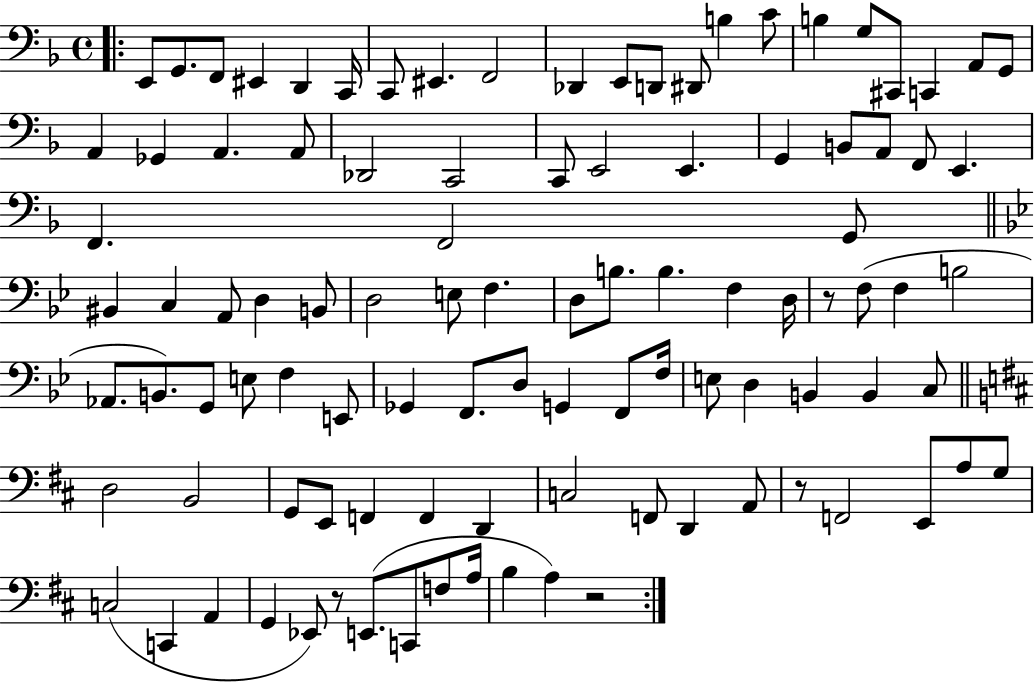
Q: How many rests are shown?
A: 4